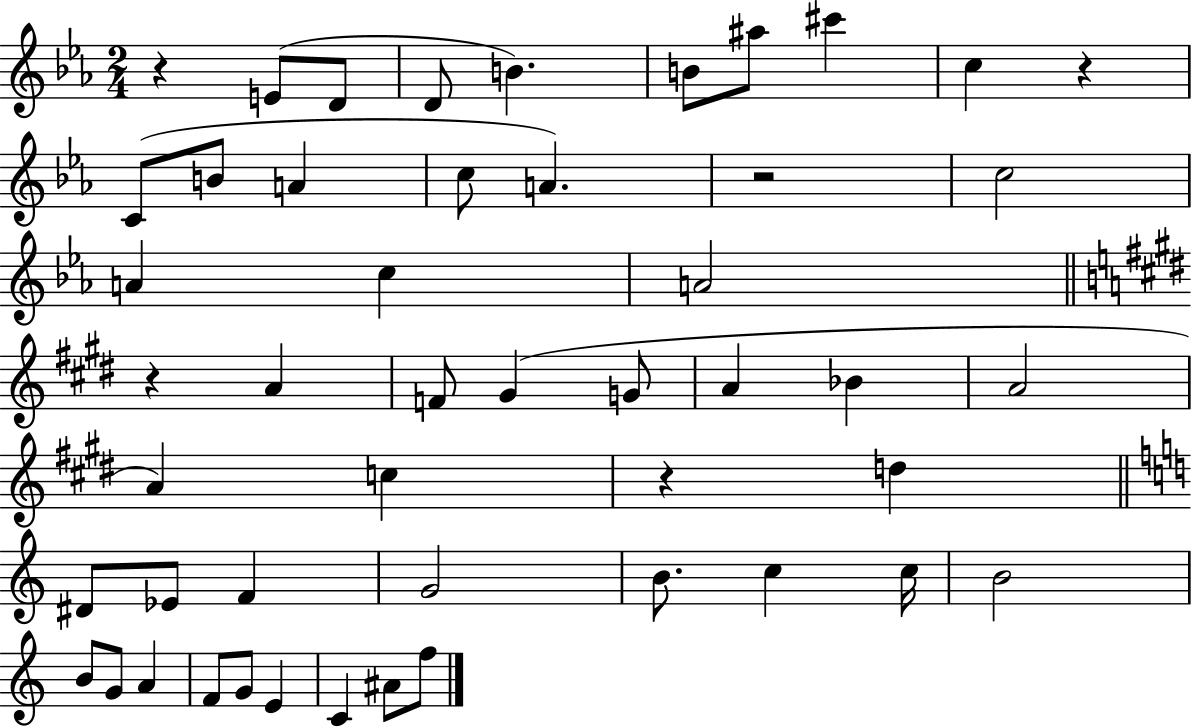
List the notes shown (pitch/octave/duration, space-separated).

R/q E4/e D4/e D4/e B4/q. B4/e A#5/e C#6/q C5/q R/q C4/e B4/e A4/q C5/e A4/q. R/h C5/h A4/q C5/q A4/h R/q A4/q F4/e G#4/q G4/e A4/q Bb4/q A4/h A4/q C5/q R/q D5/q D#4/e Eb4/e F4/q G4/h B4/e. C5/q C5/s B4/h B4/e G4/e A4/q F4/e G4/e E4/q C4/q A#4/e F5/e